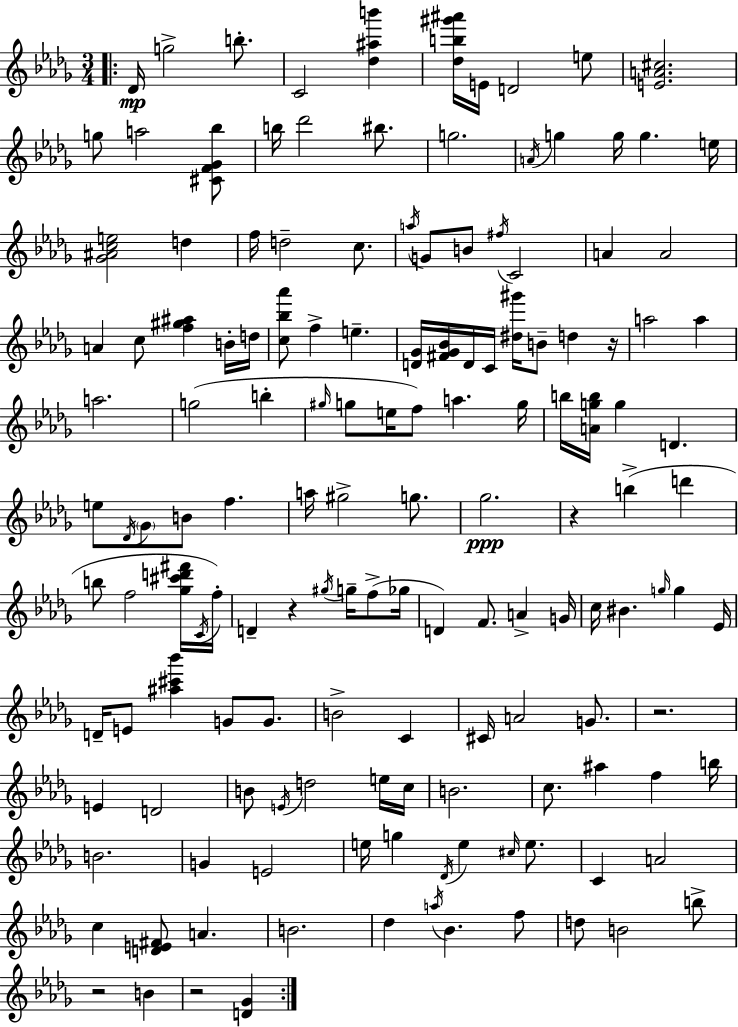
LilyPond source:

{
  \clef treble
  \numericTimeSignature
  \time 3/4
  \key bes \minor
  \repeat volta 2 { \bar ".|:" des'16\mp g''2-> b''8.-. | c'2 <des'' ais'' b'''>4 | <des'' b'' gis''' ais'''>16 e'16 d'2 e''8 | <e' a' cis''>2. | \break g''8 a''2 <cis' f' ges' bes''>8 | b''16 des'''2 bis''8. | g''2. | \acciaccatura { a'16 } g''4 g''16 g''4. e''16 | \break <ges' ais' c'' e''>2 d''4 | f''16 d''2-- c''8. | \acciaccatura { a''16 } g'8 b'8 \acciaccatura { fis''16 } c'2 | a'4 a'2 | \break a'4 c''8 <f'' gis'' ais''>4 b'16-. d''16 | <c'' bes'' aes'''>8 f''4-> e''4.-- | <d' ges'>16 <fis' ges' bes'>16 d'16 c'16 <dis'' gis'''>16 b'8-- d''4 r16 | a''2 a''4 | \break a''2. | g''2( b''4-. | \grace { gis''16 } g''8 e''16 f''8) a''4. g''16 | b''16 <a' g'' b''>16 g''4 d'4. | \break e''8 \acciaccatura { des'16 } \parenthesize ges'8 b'8 f''4. | a''16 gis''2-> g''8. | ges''2.\ppp | r4 b''4->( d'''4 | \break b''8 f''2 <ges'' cis''' d''' fis'''>16 \acciaccatura { c'16 }) f''16-. | d'4-- r4 \acciaccatura { gis''16 } g''16-- f''8->( ges''16 | d'4) f'8. a'4-> g'16 | c''16 bis'4. \grace { g''16 } g''4 ees'16 | \break d'16-- e'8 <ais'' cis''' bes'''>4 g'8 g'8. | b'2-> c'4 | cis'16 a'2 g'8. | r2. | \break e'4 d'2 | b'8 \acciaccatura { e'16 } d''2 e''16 c''16 | b'2. | c''8. ais''4 f''4 b''16 | \break b'2. | g'4 e'2 | e''16 g''4 \acciaccatura { des'16 } e''4 \grace { cis''16 } e''8. | c'4 a'2 | \break c''4 <d' e' fis'>8 a'4. | b'2. | des''4 \acciaccatura { a''16 } bes'4. f''8 | d''8 b'2 b''8-> | \break r2 b'4 | r2 <d' ges'>4 | }
}